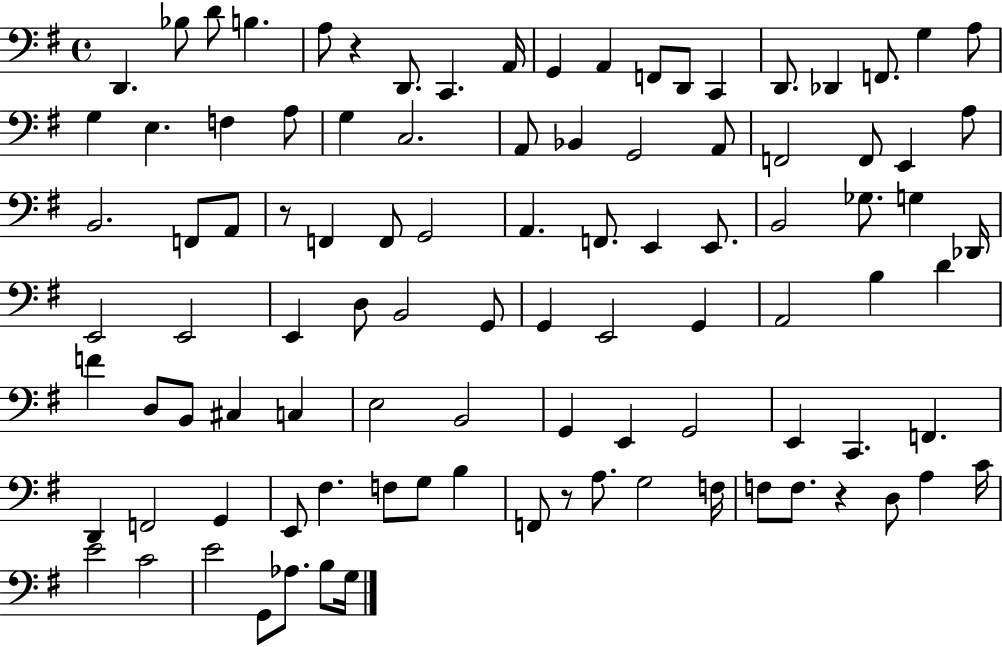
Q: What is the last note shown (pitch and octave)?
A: G3